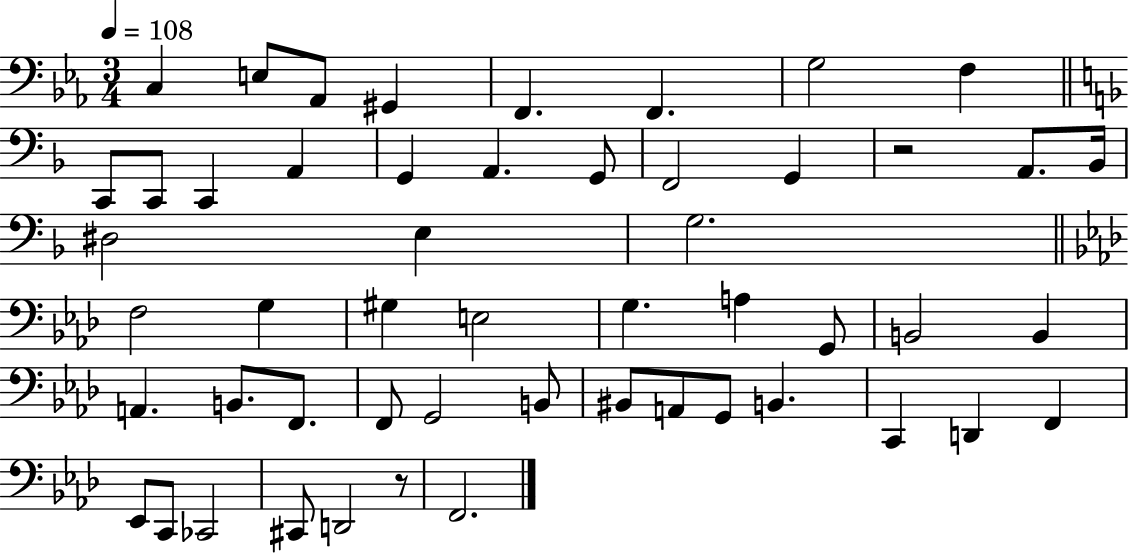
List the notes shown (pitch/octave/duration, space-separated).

C3/q E3/e Ab2/e G#2/q F2/q. F2/q. G3/h F3/q C2/e C2/e C2/q A2/q G2/q A2/q. G2/e F2/h G2/q R/h A2/e. Bb2/s D#3/h E3/q G3/h. F3/h G3/q G#3/q E3/h G3/q. A3/q G2/e B2/h B2/q A2/q. B2/e. F2/e. F2/e G2/h B2/e B#2/e A2/e G2/e B2/q. C2/q D2/q F2/q Eb2/e C2/e Cb2/h C#2/e D2/h R/e F2/h.